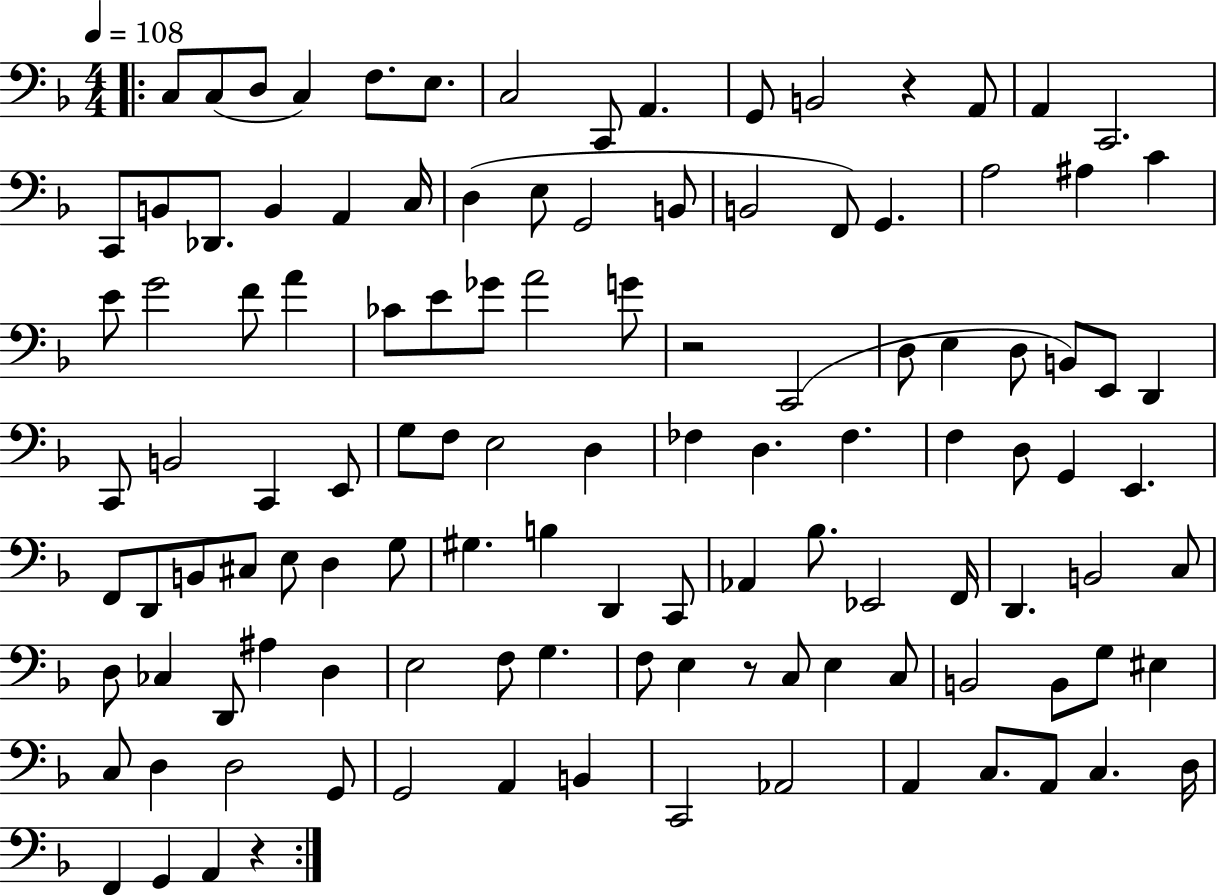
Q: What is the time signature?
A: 4/4